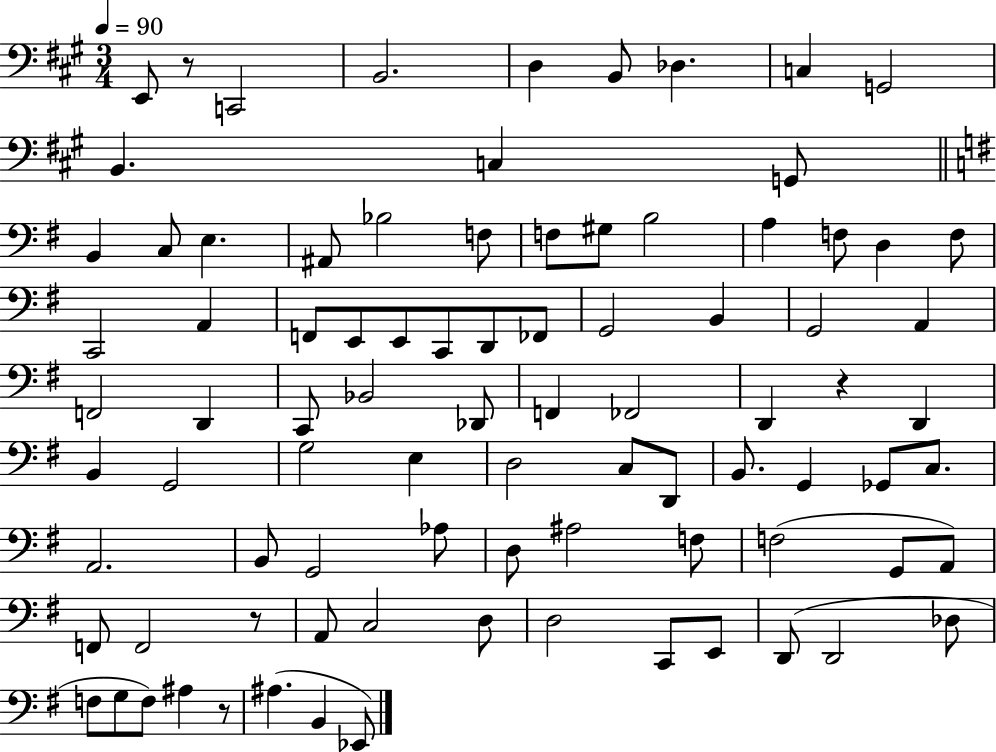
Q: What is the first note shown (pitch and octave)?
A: E2